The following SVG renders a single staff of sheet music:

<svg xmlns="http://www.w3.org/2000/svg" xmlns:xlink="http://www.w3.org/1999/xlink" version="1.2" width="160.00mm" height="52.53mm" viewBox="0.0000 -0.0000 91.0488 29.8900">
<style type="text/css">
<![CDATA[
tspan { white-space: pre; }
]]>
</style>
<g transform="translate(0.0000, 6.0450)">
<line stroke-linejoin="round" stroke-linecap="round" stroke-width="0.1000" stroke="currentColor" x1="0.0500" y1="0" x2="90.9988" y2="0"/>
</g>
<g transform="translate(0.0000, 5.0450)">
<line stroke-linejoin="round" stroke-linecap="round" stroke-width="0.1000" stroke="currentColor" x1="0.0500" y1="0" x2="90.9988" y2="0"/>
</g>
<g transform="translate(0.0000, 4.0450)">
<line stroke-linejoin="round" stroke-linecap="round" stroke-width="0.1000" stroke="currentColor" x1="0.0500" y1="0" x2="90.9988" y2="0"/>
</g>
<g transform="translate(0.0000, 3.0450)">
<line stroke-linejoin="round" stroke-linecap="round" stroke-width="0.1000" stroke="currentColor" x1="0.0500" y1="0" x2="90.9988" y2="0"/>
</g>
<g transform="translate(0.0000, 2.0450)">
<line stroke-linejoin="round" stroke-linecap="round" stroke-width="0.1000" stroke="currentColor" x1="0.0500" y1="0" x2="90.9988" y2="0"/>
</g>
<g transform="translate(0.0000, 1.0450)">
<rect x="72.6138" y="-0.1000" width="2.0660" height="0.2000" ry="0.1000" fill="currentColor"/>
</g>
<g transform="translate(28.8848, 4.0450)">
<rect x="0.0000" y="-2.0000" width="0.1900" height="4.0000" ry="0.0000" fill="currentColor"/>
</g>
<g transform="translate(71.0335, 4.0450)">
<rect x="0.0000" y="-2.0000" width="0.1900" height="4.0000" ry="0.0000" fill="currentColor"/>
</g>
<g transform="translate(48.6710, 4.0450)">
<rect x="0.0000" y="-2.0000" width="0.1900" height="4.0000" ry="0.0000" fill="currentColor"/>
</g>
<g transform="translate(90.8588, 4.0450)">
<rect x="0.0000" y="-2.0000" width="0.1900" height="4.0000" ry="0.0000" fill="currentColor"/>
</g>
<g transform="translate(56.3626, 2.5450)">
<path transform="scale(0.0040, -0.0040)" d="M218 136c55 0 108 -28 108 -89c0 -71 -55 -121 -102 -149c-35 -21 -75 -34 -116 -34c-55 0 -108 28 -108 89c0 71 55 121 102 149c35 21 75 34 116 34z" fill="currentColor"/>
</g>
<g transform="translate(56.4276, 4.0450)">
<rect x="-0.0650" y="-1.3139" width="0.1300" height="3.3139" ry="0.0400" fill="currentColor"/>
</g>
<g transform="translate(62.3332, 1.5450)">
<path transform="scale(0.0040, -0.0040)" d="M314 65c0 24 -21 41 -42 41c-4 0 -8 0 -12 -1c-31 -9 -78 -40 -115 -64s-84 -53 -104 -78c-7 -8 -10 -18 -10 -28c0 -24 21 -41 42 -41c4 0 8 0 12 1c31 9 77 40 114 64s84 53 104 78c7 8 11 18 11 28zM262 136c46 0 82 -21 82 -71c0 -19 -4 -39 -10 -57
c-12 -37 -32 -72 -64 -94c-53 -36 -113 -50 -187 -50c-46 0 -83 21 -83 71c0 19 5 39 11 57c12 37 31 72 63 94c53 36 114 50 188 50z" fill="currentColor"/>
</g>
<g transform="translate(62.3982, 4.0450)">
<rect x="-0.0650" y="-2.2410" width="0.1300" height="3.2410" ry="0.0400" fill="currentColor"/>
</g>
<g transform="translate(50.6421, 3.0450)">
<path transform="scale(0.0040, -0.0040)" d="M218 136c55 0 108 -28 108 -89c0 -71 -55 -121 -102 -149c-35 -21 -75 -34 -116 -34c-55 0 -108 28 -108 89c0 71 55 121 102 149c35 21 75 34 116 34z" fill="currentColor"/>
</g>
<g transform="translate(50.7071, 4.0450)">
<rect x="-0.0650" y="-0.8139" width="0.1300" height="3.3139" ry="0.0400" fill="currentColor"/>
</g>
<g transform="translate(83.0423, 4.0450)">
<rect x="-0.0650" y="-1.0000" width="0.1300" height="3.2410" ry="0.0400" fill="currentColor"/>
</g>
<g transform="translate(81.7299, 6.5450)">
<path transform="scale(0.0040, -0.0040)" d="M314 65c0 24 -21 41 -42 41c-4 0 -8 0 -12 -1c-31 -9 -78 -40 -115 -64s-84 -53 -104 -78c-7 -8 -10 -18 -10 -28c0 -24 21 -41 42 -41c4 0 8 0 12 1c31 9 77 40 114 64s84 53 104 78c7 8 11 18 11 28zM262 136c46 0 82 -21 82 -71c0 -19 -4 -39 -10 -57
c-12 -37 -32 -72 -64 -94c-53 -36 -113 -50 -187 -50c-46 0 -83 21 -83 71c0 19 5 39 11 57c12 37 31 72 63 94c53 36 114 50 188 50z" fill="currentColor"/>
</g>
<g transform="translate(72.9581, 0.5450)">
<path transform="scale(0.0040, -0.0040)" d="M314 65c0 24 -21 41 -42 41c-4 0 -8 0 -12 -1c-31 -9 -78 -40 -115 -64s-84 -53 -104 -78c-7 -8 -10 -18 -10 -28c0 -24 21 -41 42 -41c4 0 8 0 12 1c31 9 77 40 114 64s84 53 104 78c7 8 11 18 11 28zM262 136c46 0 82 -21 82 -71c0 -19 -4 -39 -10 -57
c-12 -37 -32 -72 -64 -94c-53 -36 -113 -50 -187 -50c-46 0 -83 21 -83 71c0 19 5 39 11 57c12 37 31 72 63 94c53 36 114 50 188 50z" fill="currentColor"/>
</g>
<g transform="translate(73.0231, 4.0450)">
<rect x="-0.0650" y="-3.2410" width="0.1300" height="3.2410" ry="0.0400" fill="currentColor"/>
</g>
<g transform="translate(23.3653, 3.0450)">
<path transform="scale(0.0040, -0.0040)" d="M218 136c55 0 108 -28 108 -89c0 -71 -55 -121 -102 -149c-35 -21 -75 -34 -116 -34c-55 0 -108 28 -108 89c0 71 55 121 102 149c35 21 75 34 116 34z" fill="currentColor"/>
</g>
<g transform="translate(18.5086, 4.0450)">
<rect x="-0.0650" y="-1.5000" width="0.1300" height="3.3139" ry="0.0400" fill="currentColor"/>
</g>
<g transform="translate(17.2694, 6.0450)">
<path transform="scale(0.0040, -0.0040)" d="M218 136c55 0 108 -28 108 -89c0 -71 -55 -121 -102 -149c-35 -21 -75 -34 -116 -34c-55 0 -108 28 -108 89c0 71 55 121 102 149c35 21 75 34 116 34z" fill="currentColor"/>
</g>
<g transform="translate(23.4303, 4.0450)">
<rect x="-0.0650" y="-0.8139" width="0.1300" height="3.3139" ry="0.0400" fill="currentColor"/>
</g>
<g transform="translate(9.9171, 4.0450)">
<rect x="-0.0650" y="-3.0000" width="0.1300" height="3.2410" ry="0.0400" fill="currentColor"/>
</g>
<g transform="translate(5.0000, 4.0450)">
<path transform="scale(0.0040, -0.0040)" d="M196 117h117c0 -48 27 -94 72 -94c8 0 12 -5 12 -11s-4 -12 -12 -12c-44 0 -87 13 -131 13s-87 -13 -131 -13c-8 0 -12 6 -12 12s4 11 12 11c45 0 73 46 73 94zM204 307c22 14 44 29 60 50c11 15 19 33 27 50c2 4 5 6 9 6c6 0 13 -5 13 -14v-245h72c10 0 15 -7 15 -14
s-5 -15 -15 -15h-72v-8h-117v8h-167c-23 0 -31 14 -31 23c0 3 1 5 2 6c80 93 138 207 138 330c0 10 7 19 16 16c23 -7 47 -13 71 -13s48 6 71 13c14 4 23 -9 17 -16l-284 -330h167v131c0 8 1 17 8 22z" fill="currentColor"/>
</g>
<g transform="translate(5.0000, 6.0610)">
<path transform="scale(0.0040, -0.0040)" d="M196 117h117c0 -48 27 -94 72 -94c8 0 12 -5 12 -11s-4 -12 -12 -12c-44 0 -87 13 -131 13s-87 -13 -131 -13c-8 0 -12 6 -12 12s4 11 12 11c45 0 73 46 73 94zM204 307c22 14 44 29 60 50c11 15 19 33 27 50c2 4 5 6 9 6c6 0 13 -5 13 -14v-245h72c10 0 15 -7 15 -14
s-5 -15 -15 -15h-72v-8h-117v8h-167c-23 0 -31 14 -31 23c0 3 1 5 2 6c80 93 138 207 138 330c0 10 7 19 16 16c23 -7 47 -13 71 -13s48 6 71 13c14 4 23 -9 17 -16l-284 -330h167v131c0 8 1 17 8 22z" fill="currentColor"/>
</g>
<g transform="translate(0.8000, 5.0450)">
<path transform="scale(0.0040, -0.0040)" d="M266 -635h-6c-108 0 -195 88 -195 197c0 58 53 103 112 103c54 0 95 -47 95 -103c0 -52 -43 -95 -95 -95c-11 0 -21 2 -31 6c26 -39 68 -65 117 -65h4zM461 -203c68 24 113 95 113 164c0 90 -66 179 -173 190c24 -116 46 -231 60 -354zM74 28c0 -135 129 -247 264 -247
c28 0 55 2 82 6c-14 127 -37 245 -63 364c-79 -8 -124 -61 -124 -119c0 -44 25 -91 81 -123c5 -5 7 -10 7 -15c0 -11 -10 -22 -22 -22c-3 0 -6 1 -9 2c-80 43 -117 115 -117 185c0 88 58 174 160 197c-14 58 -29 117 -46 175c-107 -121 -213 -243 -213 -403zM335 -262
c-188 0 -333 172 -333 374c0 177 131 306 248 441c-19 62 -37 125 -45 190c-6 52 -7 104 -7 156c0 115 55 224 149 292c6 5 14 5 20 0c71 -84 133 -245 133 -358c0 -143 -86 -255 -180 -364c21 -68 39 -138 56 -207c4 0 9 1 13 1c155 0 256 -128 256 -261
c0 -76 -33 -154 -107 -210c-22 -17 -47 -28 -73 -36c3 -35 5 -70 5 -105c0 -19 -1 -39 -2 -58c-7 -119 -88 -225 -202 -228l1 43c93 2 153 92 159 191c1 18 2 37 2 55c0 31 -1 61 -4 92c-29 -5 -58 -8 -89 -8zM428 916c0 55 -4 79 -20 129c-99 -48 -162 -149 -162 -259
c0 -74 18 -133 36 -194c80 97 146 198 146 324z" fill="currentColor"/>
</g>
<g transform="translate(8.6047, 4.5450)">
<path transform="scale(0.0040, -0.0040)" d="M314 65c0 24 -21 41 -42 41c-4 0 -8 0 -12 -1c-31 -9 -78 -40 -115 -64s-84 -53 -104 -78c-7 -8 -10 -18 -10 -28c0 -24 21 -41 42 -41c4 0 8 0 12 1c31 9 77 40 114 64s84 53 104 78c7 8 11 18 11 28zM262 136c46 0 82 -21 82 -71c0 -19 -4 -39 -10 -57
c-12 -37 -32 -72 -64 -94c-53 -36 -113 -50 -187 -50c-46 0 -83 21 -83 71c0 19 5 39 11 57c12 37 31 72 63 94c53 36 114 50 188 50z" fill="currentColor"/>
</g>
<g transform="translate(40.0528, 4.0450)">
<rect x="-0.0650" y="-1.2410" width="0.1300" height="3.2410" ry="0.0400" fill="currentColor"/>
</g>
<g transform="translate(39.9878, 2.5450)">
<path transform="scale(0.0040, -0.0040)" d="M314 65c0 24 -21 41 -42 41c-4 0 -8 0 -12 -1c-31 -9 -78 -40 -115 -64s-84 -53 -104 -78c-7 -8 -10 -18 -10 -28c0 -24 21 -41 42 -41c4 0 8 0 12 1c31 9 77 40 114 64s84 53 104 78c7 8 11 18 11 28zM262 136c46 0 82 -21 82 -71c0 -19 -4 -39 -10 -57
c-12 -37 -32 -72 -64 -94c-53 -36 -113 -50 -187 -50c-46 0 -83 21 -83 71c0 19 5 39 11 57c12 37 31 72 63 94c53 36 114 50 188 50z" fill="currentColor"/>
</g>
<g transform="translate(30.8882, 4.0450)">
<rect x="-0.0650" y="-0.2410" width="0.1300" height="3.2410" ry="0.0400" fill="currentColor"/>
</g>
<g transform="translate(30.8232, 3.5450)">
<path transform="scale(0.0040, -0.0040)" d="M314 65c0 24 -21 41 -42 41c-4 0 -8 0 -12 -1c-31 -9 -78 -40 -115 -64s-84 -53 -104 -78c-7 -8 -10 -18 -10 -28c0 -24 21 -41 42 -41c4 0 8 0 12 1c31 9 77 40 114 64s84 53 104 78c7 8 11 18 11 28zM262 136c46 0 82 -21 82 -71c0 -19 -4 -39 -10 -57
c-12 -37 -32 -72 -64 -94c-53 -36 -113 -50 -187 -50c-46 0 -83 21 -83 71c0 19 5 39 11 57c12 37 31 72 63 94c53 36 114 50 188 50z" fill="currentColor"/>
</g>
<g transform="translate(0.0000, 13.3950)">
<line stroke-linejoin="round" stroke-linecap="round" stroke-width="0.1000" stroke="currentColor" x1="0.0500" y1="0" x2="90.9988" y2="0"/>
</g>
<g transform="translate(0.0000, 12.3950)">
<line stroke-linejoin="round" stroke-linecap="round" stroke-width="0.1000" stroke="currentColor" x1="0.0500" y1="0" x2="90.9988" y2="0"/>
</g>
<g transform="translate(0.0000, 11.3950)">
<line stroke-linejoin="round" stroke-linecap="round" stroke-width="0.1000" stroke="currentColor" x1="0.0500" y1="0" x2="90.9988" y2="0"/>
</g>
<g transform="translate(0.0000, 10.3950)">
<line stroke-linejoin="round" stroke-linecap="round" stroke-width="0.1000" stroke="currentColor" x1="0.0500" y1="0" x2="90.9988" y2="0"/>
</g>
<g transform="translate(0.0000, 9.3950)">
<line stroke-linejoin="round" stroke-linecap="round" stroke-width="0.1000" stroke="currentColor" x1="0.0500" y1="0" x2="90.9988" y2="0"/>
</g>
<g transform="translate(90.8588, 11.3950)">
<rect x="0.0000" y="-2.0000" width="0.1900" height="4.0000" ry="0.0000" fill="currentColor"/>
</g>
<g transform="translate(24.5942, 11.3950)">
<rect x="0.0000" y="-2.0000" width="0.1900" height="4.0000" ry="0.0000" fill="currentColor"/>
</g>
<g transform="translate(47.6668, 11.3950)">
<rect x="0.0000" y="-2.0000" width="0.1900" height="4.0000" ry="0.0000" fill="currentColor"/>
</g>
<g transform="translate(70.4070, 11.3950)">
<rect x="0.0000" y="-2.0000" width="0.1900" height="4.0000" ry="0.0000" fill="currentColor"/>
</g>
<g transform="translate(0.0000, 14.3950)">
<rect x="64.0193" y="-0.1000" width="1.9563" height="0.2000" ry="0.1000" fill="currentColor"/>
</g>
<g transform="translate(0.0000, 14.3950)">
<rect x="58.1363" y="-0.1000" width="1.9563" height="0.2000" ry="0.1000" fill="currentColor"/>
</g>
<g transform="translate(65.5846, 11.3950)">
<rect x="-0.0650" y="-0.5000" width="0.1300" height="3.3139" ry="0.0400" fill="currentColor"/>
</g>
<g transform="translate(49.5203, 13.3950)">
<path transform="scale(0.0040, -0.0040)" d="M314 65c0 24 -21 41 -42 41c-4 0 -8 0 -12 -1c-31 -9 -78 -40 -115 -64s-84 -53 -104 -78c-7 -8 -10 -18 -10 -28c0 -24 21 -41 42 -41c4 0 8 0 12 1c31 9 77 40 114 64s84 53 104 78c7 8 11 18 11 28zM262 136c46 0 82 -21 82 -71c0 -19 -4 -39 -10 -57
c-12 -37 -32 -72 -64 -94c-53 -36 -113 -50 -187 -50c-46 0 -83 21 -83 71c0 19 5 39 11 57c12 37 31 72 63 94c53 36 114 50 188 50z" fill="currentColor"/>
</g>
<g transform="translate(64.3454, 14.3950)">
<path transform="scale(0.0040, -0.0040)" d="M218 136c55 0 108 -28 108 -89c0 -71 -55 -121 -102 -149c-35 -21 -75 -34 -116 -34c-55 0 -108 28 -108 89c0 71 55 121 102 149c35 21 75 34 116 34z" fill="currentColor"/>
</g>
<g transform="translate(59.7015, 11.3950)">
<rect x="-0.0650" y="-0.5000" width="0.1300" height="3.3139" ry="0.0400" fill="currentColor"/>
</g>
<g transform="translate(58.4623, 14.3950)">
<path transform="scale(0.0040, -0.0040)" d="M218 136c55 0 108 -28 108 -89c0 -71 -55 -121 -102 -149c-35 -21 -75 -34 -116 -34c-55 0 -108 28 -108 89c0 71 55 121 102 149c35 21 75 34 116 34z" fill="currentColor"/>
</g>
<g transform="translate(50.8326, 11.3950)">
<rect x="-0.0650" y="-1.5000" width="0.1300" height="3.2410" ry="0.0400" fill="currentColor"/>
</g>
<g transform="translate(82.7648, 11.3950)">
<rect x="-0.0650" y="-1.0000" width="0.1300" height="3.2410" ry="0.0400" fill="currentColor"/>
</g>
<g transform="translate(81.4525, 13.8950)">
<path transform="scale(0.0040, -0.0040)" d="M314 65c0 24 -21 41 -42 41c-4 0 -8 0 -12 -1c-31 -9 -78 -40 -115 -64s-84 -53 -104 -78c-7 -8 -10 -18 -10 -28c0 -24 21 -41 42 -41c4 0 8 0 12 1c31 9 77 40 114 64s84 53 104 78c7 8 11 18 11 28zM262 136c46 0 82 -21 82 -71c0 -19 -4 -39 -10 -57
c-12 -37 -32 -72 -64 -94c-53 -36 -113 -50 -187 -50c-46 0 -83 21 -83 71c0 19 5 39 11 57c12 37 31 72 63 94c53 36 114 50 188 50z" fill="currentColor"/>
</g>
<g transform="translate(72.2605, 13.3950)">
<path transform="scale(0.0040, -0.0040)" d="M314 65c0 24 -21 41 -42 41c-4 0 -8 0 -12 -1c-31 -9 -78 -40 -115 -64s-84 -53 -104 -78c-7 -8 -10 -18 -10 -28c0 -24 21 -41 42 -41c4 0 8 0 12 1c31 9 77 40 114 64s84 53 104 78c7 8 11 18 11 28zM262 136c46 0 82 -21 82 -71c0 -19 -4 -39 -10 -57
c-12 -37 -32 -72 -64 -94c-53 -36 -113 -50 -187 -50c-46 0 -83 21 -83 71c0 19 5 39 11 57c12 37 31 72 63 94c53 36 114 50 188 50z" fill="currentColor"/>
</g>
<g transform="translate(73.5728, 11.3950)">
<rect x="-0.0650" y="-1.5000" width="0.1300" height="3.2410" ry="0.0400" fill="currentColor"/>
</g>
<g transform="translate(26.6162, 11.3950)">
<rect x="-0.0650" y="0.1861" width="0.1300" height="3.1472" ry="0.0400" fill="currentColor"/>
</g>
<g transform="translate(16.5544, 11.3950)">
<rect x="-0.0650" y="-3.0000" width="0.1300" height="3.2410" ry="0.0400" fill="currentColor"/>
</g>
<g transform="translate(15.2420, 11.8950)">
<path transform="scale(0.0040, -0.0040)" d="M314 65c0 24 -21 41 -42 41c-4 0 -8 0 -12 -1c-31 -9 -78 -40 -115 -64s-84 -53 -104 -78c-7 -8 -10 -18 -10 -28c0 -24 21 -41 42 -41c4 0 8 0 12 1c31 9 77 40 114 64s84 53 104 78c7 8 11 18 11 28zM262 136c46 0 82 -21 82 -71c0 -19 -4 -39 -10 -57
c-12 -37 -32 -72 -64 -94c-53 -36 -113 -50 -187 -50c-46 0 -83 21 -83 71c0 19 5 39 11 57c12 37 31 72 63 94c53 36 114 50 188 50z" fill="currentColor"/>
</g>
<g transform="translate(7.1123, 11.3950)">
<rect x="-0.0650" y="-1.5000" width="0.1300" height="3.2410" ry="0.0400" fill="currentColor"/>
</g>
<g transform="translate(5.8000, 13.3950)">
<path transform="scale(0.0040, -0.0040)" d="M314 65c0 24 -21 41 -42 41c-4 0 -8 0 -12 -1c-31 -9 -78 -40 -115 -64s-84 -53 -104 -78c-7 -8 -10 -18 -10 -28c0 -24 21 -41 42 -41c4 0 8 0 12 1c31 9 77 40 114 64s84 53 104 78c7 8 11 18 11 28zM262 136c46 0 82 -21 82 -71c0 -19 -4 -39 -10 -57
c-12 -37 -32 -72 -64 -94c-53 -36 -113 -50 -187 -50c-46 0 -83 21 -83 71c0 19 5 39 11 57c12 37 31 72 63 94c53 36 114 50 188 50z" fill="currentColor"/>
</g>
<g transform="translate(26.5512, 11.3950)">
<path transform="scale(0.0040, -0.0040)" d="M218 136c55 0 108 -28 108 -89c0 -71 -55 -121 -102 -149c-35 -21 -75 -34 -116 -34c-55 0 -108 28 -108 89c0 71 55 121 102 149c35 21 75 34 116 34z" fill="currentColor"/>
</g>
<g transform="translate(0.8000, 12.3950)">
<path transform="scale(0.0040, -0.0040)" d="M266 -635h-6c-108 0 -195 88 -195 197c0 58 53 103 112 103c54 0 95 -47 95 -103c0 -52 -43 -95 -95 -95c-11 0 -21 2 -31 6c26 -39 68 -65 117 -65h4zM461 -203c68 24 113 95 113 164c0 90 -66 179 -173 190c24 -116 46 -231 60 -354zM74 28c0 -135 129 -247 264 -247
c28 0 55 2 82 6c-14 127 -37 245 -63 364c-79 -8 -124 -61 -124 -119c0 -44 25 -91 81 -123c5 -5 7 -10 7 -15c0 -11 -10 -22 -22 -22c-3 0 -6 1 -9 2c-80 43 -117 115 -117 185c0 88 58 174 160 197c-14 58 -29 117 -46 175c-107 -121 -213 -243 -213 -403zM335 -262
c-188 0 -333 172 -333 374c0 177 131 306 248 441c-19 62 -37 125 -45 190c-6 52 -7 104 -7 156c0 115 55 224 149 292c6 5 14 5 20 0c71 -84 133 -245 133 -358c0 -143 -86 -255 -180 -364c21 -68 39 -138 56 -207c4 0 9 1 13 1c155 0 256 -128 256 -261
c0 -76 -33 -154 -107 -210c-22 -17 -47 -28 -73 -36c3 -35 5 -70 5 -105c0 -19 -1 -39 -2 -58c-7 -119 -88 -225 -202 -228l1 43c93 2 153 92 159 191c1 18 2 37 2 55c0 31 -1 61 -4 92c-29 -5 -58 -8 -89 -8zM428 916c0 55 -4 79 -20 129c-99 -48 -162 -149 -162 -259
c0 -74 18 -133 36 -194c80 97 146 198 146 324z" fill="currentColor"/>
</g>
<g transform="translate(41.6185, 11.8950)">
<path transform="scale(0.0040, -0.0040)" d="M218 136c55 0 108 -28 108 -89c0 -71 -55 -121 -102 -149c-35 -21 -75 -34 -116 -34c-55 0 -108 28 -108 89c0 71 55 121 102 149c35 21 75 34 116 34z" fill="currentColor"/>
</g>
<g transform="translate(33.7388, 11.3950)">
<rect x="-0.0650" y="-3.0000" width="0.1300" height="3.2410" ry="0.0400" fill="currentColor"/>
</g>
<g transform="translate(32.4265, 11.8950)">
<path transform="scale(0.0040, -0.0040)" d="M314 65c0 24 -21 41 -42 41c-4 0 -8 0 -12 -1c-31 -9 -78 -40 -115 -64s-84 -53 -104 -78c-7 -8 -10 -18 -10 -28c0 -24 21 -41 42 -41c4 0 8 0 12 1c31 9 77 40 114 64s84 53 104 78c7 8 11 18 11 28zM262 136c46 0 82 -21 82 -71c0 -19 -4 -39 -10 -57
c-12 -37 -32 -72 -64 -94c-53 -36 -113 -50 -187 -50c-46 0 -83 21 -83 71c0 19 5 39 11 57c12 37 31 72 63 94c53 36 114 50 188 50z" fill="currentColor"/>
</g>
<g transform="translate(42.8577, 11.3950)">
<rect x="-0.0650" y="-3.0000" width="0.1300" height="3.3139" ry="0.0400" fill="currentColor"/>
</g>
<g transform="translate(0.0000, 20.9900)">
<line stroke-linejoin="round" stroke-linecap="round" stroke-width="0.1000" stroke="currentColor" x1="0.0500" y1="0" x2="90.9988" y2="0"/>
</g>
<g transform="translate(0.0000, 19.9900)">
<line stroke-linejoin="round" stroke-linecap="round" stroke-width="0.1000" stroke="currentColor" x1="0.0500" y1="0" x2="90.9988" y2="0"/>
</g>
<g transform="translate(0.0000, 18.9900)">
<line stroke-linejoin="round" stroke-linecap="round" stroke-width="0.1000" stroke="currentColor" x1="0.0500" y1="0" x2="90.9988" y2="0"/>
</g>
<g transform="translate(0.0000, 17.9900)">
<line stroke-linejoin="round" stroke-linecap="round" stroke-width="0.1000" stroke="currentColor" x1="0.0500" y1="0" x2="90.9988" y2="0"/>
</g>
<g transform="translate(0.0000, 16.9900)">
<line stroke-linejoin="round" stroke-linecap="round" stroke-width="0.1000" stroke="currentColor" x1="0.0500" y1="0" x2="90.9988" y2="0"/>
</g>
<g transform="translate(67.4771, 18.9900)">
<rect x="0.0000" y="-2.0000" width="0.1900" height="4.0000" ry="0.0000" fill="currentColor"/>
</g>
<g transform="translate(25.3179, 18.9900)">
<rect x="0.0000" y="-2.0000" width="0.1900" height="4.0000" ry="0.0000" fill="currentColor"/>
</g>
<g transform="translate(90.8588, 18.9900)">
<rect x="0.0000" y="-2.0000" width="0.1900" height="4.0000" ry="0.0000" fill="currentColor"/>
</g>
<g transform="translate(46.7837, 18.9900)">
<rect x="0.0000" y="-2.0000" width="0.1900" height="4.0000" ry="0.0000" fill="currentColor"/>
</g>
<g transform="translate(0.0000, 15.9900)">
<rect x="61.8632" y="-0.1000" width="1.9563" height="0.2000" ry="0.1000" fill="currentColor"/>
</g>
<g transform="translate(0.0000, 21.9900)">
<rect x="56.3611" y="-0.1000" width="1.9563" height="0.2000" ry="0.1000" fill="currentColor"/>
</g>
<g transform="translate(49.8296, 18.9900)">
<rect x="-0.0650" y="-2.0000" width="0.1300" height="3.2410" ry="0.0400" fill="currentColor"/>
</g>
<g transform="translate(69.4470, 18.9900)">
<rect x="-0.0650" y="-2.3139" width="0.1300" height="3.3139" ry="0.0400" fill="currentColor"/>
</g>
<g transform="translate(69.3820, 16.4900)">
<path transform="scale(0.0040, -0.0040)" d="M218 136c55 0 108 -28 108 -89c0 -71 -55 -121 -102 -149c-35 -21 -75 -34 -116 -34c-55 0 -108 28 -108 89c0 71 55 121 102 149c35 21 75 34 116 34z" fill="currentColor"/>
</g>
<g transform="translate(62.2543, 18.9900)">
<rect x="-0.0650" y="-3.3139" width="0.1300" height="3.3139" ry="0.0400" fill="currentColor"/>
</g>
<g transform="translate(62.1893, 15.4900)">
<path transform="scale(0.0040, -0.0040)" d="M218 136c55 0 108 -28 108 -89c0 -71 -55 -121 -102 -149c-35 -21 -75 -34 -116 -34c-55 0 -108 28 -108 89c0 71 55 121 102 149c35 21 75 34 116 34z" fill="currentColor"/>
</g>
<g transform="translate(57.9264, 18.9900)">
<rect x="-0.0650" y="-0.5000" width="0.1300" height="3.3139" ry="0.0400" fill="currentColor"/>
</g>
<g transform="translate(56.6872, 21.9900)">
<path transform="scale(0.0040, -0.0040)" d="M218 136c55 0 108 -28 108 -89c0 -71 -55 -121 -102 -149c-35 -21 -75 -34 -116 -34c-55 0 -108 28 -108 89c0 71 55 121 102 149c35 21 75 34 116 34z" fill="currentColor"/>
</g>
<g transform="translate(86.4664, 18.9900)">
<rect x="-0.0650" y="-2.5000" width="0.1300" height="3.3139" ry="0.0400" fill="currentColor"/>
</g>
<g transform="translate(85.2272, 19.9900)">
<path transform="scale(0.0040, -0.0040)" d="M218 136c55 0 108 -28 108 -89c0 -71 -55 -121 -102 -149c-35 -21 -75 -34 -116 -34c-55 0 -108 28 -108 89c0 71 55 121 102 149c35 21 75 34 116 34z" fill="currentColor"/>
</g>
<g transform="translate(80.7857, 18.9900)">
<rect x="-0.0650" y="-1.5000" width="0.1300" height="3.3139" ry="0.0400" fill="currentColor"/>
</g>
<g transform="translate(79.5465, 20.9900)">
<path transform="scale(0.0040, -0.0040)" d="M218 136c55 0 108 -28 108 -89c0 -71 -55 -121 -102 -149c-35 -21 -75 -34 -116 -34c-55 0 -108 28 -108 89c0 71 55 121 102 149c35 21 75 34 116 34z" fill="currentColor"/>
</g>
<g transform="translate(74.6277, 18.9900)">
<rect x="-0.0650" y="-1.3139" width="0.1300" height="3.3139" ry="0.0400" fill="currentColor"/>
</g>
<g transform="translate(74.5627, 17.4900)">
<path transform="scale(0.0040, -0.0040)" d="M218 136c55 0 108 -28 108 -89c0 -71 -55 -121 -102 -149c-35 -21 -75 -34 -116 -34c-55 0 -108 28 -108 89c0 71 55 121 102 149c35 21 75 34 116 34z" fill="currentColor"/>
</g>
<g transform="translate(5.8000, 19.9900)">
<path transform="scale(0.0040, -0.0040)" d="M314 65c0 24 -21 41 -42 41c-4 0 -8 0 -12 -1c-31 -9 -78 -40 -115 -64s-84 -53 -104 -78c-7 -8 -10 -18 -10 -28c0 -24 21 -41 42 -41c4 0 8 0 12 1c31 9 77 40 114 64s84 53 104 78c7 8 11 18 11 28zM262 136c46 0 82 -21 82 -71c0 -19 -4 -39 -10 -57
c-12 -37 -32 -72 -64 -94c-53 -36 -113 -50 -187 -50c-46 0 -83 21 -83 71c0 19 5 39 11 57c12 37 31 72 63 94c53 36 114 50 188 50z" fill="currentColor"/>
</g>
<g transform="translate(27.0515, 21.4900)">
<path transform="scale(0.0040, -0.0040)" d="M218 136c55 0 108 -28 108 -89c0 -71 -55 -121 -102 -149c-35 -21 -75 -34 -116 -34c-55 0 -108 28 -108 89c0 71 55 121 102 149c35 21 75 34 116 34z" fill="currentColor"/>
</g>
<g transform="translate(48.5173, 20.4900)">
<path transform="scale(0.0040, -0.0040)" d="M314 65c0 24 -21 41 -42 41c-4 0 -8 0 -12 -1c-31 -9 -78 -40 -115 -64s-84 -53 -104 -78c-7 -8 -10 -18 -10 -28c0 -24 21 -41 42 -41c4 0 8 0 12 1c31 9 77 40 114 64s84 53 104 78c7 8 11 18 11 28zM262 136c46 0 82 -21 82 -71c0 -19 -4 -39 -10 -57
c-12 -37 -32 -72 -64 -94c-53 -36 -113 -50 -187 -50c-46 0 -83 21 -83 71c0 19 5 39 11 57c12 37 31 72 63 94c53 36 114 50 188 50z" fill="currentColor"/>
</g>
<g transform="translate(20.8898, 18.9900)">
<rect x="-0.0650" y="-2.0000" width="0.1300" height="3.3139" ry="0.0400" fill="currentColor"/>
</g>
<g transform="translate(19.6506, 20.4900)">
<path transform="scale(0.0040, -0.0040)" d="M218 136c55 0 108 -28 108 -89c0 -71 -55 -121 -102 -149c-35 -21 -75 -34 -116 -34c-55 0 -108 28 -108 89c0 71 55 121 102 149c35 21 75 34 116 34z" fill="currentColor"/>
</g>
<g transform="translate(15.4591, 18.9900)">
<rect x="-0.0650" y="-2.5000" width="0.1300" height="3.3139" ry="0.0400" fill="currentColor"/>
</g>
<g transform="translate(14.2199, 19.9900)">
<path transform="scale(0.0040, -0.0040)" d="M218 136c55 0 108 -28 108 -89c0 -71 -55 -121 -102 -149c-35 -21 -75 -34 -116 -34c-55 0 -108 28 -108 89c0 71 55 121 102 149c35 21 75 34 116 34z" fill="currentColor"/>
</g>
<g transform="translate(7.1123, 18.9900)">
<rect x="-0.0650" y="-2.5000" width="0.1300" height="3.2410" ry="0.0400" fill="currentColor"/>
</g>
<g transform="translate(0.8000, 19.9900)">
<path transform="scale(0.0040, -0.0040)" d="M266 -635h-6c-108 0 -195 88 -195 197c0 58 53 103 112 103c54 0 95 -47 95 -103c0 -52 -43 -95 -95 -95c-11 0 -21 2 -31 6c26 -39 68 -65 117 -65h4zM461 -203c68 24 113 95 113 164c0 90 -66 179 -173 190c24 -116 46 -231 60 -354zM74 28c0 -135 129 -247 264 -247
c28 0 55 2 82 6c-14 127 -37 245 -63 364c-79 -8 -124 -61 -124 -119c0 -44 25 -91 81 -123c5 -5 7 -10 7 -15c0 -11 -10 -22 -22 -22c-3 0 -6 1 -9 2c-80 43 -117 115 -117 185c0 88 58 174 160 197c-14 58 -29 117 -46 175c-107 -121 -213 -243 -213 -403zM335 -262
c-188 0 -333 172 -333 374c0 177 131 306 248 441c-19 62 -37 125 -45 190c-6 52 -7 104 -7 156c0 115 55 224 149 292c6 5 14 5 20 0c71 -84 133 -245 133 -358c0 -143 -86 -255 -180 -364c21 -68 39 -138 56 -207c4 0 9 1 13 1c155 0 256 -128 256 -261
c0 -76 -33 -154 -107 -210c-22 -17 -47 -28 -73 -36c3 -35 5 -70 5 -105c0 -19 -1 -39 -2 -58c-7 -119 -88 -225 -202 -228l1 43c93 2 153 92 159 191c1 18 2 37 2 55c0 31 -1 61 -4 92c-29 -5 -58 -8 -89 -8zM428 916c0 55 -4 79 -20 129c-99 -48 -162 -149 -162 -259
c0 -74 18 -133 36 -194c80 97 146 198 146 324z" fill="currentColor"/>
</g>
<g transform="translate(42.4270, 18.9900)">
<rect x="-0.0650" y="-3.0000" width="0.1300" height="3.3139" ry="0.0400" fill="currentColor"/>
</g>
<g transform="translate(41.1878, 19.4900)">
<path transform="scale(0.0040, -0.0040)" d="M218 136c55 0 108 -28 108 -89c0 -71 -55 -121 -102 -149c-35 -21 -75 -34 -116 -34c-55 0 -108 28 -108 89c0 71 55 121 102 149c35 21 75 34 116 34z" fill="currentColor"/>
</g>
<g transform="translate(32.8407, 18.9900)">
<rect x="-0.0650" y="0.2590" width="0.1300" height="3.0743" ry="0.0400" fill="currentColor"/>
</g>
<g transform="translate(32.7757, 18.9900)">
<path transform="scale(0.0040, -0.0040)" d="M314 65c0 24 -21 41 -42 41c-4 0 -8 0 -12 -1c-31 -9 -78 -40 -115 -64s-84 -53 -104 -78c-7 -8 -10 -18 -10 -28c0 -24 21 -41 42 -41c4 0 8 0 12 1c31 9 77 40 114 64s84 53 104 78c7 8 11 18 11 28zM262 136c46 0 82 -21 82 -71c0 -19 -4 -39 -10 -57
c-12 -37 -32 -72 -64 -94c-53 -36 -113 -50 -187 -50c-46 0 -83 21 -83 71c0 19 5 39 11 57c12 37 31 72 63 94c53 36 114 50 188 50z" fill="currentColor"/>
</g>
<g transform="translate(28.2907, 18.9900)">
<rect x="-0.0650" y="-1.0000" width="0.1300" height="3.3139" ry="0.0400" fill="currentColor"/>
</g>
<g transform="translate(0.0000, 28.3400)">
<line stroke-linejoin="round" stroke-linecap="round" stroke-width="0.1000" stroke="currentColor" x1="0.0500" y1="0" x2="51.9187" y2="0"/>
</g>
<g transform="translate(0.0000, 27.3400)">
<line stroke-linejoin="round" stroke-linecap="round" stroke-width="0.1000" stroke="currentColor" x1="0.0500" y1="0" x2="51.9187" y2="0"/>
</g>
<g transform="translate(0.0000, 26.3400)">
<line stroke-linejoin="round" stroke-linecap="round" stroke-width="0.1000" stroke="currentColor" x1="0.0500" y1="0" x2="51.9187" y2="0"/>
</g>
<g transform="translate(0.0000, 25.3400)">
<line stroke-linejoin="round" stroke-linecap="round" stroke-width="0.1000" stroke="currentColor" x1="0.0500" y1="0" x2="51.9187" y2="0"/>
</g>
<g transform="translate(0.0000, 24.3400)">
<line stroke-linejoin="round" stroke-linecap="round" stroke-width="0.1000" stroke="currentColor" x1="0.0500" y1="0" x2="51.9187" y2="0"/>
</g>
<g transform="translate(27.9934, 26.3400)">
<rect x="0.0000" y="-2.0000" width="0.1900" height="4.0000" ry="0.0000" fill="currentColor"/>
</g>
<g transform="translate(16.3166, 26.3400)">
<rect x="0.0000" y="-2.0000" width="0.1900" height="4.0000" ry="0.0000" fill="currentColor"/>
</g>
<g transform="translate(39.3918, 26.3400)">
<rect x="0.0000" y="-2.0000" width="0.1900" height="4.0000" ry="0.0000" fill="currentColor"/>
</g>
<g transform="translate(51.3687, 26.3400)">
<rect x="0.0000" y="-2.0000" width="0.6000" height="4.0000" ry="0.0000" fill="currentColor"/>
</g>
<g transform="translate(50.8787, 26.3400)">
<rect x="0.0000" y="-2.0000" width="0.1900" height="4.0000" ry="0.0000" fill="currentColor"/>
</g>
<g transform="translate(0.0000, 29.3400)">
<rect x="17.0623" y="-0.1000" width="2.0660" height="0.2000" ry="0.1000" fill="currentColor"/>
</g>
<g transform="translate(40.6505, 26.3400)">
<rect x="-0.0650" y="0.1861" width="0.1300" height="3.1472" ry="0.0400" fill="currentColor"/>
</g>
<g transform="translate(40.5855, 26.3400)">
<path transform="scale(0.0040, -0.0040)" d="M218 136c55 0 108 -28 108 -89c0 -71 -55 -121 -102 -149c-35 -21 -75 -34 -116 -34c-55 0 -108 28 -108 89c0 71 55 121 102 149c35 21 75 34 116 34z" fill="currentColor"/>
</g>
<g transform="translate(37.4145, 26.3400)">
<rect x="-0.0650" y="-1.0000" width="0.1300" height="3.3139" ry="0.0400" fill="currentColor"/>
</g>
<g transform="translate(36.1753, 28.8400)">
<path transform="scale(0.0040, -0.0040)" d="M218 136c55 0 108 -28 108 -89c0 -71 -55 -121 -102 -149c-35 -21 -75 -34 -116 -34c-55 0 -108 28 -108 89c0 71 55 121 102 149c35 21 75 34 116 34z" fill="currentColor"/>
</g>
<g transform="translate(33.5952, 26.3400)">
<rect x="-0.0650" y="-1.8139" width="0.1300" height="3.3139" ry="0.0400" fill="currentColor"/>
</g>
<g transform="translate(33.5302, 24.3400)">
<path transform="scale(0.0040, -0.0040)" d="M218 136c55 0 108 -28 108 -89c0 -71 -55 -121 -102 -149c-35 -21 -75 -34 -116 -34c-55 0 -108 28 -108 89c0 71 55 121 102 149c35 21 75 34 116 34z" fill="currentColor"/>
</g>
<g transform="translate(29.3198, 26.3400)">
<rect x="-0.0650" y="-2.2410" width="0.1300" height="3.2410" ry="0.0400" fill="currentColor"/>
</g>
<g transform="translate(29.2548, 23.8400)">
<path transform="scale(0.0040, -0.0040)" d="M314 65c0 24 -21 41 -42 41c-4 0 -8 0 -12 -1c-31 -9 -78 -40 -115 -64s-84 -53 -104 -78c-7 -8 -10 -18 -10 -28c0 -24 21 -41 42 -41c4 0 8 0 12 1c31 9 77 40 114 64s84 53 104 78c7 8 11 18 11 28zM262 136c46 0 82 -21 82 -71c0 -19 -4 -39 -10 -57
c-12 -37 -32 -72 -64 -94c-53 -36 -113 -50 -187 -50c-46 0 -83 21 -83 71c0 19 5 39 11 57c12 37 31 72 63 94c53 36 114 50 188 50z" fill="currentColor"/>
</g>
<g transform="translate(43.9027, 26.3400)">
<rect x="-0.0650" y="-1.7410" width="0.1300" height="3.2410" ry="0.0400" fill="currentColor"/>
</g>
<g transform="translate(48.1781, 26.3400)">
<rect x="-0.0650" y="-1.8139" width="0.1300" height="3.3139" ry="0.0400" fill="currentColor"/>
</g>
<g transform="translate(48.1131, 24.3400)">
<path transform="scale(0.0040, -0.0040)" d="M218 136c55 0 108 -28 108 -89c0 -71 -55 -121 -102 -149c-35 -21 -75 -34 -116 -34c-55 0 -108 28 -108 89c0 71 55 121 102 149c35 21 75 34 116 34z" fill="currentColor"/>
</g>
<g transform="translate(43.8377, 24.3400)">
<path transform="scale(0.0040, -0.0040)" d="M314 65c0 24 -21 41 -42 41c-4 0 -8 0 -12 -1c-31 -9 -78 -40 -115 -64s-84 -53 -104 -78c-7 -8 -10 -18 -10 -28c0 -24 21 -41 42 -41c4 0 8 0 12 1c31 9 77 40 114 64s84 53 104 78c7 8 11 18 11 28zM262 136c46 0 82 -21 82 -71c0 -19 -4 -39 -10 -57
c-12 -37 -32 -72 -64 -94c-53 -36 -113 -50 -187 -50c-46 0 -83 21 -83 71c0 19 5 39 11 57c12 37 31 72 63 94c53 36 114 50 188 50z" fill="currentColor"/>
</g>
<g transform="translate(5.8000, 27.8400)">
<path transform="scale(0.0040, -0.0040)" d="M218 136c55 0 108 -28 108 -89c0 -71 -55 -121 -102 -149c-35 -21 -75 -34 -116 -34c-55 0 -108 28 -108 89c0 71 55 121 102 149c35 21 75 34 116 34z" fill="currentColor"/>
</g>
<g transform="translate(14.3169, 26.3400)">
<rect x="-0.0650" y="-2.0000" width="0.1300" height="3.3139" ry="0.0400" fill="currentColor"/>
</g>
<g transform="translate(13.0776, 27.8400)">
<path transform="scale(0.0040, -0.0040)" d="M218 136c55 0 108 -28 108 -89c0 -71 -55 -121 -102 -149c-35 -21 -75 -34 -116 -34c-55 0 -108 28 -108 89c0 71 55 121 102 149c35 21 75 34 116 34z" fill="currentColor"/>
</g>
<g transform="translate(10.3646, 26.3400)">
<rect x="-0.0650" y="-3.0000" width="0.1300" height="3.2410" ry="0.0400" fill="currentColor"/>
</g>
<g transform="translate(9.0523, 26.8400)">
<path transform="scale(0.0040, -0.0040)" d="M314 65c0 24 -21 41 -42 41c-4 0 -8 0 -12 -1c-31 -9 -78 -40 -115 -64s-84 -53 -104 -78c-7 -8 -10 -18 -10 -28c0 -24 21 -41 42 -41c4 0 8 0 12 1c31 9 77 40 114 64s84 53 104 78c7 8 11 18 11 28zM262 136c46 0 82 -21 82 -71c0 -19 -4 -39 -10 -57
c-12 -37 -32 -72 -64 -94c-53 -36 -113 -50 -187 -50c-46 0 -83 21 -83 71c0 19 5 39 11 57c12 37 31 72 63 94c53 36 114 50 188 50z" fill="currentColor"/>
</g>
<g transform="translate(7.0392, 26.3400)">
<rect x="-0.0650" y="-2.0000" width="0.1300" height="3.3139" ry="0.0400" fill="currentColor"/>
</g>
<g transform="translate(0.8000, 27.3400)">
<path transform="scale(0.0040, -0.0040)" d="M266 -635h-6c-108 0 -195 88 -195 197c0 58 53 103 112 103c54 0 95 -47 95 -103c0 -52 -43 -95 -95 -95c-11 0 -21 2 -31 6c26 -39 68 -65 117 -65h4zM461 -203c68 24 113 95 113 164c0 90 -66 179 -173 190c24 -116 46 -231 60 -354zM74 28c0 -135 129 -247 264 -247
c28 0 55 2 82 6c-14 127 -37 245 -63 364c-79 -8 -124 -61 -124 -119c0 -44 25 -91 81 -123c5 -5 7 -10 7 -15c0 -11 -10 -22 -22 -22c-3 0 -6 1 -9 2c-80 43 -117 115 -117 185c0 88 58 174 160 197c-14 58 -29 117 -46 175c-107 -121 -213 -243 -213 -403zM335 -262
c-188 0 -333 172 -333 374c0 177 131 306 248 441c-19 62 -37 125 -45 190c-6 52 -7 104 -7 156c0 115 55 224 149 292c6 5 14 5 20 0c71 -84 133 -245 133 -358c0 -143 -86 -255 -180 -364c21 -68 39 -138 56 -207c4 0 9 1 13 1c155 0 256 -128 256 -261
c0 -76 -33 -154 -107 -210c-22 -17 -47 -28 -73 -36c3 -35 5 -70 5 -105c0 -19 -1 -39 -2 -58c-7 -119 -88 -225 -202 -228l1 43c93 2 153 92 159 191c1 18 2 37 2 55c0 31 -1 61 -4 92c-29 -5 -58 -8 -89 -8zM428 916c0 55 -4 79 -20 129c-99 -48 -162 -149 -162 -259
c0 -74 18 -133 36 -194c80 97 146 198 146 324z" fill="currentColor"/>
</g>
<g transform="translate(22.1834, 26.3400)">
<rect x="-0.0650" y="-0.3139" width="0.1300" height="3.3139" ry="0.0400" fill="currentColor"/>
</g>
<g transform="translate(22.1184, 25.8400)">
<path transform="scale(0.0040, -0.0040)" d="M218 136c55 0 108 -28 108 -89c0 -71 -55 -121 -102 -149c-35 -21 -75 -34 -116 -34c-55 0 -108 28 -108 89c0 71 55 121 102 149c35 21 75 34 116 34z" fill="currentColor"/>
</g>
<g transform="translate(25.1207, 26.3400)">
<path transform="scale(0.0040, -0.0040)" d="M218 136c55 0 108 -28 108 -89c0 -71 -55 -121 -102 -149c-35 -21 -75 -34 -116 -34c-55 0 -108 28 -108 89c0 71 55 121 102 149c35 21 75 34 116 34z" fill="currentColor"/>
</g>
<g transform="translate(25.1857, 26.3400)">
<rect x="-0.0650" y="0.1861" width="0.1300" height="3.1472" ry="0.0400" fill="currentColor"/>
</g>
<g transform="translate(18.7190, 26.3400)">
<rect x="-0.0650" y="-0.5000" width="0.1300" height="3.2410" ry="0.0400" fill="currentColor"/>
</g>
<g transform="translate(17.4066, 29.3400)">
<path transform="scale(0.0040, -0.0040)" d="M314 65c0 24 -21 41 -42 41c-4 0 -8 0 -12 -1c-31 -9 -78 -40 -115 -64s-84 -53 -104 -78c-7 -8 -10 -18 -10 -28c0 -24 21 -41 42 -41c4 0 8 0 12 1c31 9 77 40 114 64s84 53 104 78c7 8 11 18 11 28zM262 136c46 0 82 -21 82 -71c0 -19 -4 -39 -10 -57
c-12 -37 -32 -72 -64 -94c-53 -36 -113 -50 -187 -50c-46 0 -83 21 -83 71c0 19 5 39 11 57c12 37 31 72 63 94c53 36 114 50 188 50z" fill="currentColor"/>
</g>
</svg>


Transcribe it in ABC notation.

X:1
T:
M:4/4
L:1/8
K:C
A4 E2 d2 | c4 e4 | d2 e2 g4 | b4 D4 |
E4 A4 | B2 A4 A2 | E4 C2 C2 | E4 D4 |
G4 G2 F2 | D2 B4 A2 | F4 C2 b2 | g2 e2 E2 G2 |
F2 A4 F2 | C4 c2 B2 | g4 f2 D2 | B2 f4 f2 |]